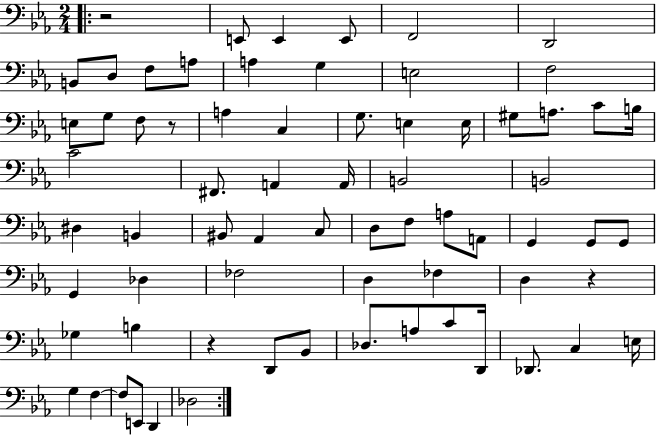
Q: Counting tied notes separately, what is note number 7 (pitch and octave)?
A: D3